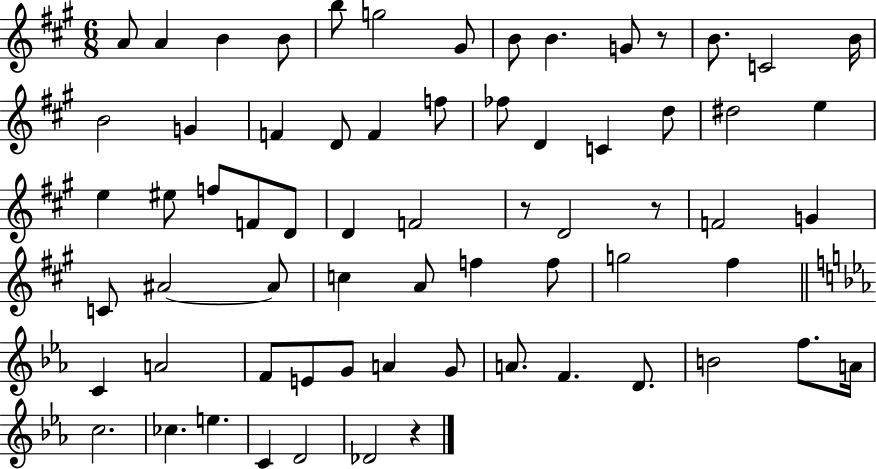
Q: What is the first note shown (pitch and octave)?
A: A4